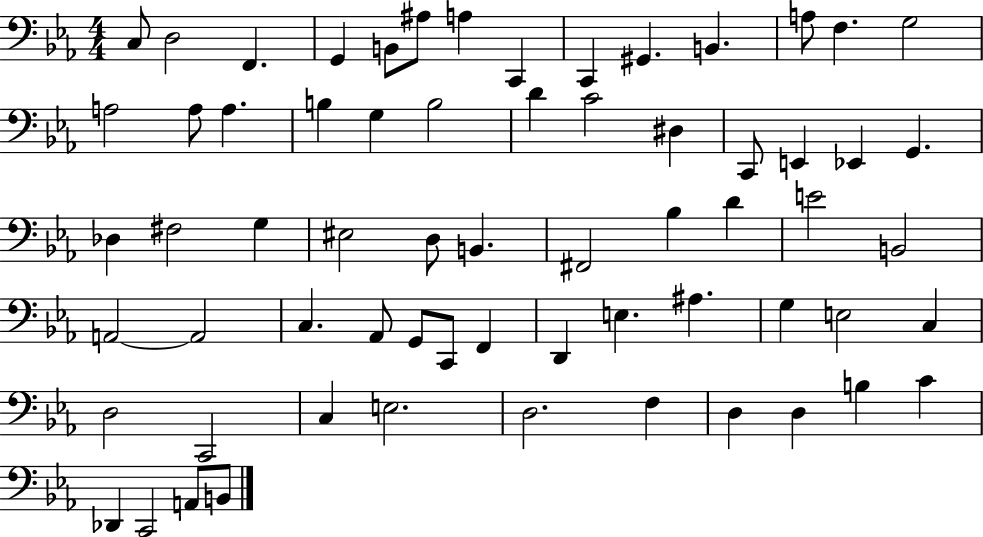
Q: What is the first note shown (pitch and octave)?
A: C3